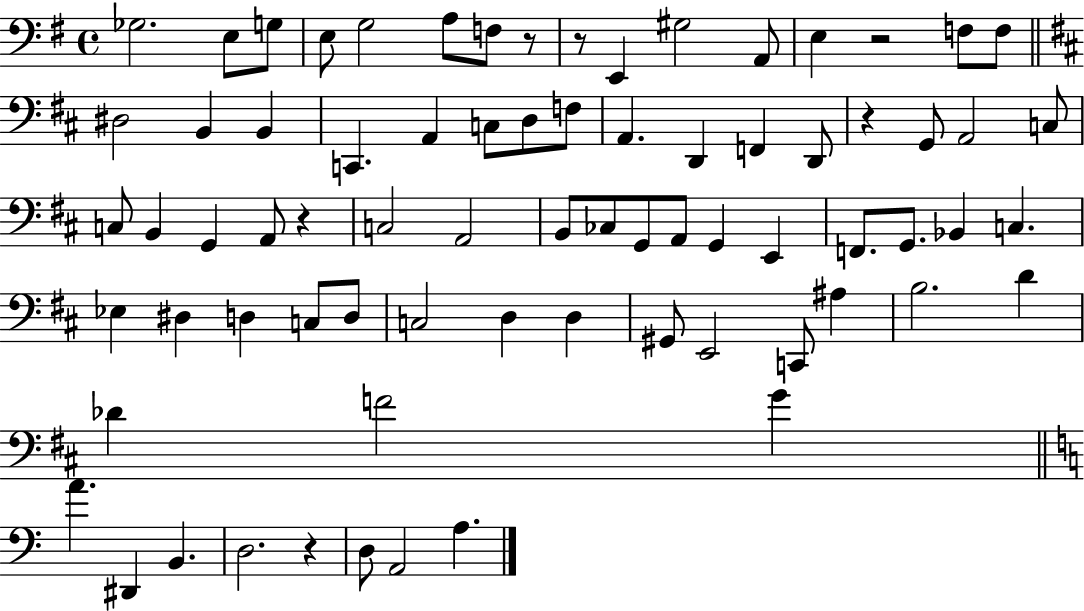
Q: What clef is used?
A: bass